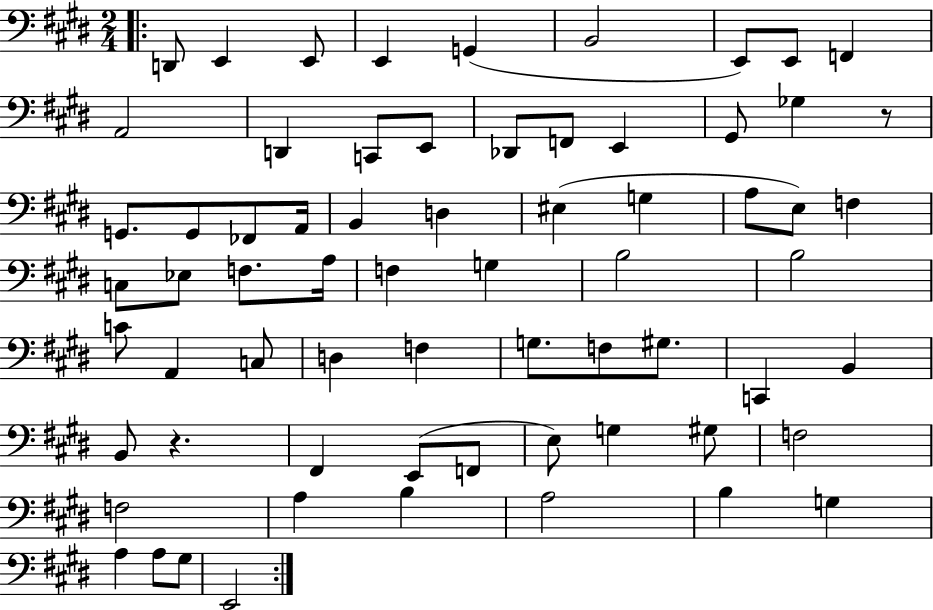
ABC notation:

X:1
T:
M:2/4
L:1/8
K:E clef=bass
|: =D,, E,,2 E,, | E,,2 (=G,,2 | B,,4 | E,,) E,, =F,,2 |
A,,4 | =D,,2 =C,, E,, | _D,, =F,, E,,2 | G,, _G,2 z |
=G,,3/2 =G,, _F,, A,,/2 | B,,2 =D,2 | (^E,2 =G,2 | A, E,) =F,2 |
=C, _E, =F,3/2 A,/2 | =F,2 =G,2 | B,4 | B,4 |
=C A,,2 =C, | =D,2 =F,2 | =G,3/2 =F, ^G,3/2 | =C,,2 B,,2 |
B,, z3 | F,,2 (E,, =F,, | E,) =G,2 ^G, | =F,4 |
=F,4 | A,2 B,2 | A,4 | B,2 =G,2 |
A,2 A, G, | E,,4 :|